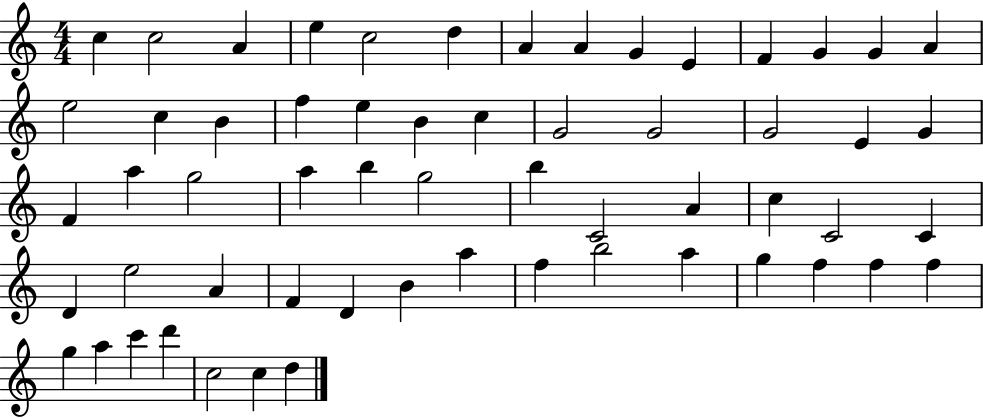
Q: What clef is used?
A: treble